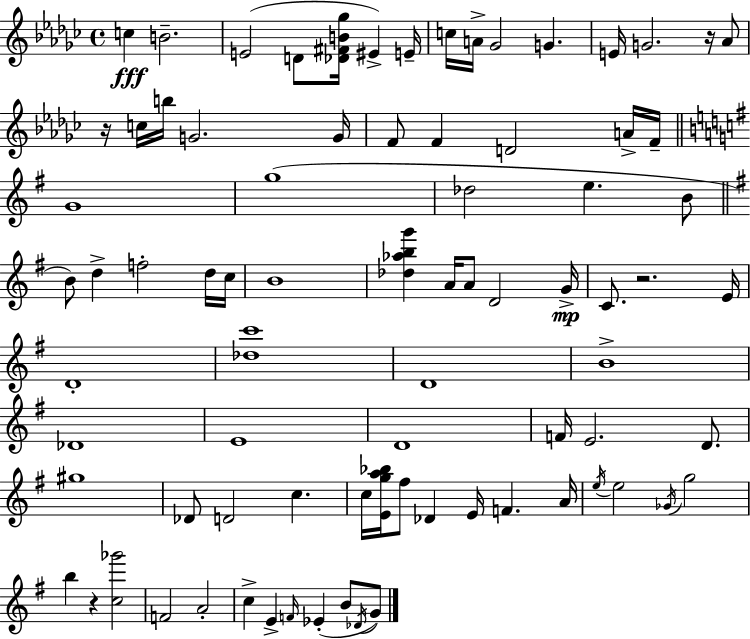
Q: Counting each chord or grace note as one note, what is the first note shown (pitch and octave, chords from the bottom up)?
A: C5